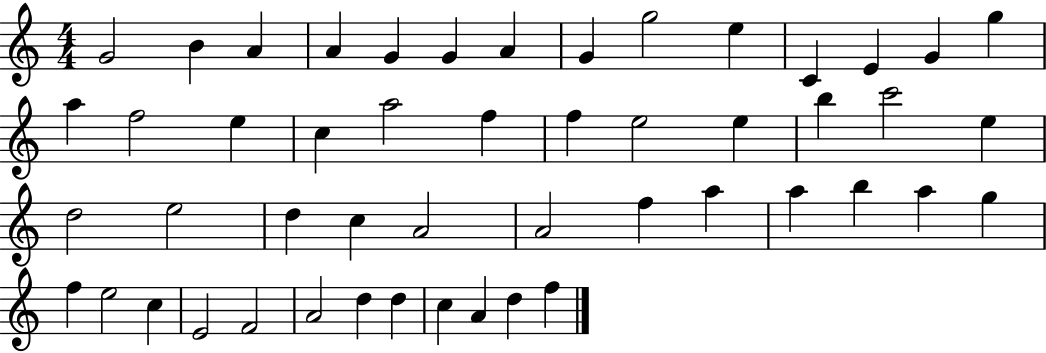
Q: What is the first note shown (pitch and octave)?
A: G4